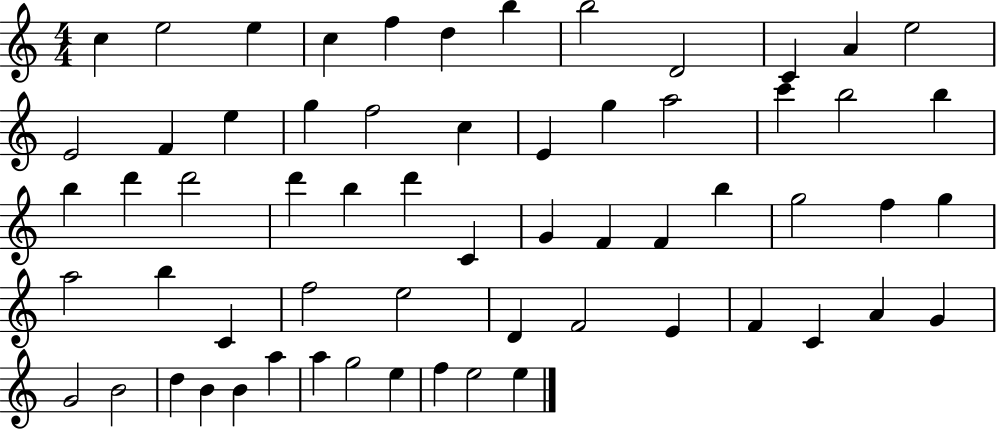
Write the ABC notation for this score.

X:1
T:
M:4/4
L:1/8
K:C
c2 e4 e2 | c2 f2 d2 b2 | b4 D4 | C2 A2 e4 |
E4 F2 e2 | g2 f4 c2 | E2 g2 a4 | c'2 b4 b2 |
b2 d'2 d'4 | d'2 b2 d'2 C2 | G2 F2 F2 b2 | g4 f2 g2 |
a4 b2 C2 | f4 e4 | D2 F4 E2 | F2 C2 A2 G2 |
G4 B4 | d2 B2 B2 a2 | a2 g4 e2 | f2 e4 e2 |]